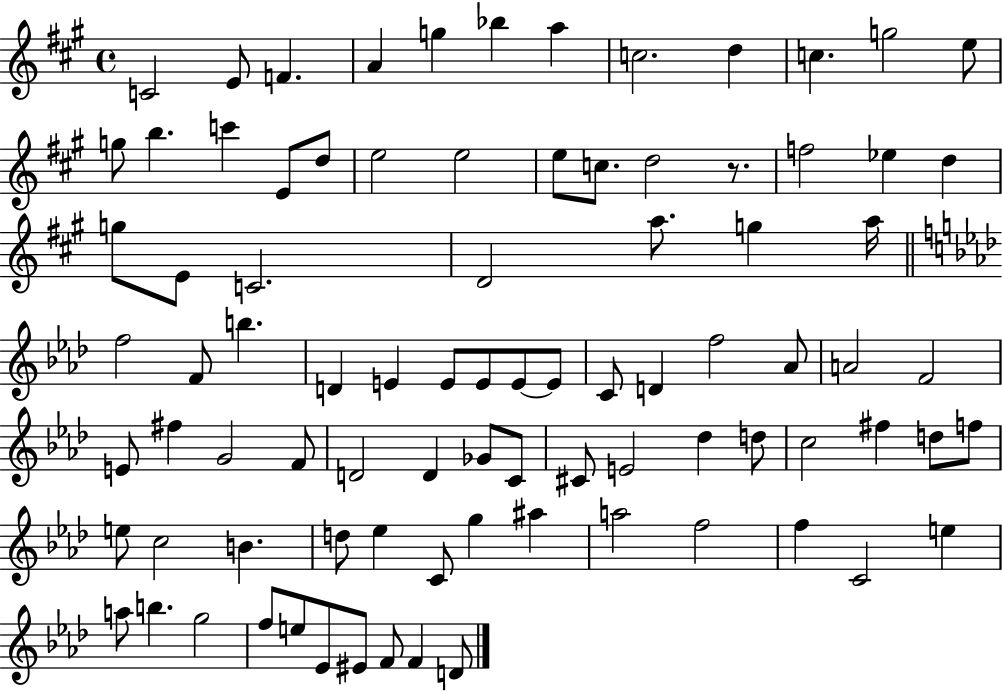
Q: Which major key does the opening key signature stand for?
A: A major